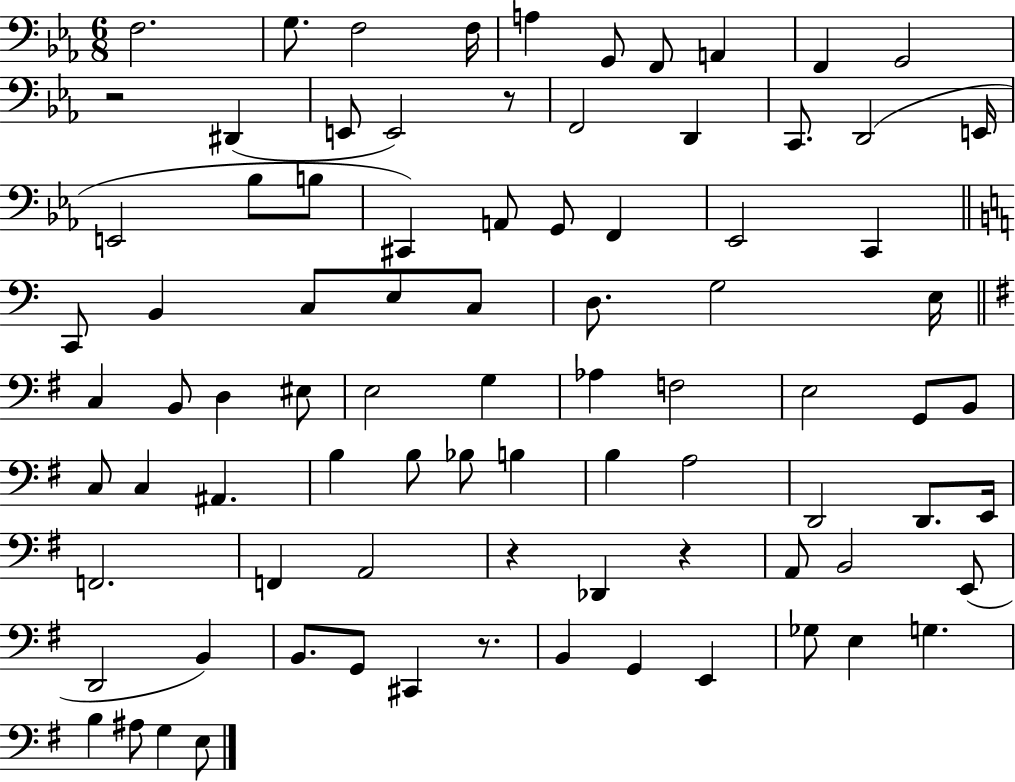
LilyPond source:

{
  \clef bass
  \numericTimeSignature
  \time 6/8
  \key ees \major
  f2. | g8. f2 f16 | a4 g,8 f,8 a,4 | f,4 g,2 | \break r2 dis,4( | e,8 e,2) r8 | f,2 d,4 | c,8. d,2( e,16 | \break e,2 bes8 b8 | cis,4) a,8 g,8 f,4 | ees,2 c,4 | \bar "||" \break \key c \major c,8 b,4 c8 e8 c8 | d8. g2 e16 | \bar "||" \break \key g \major c4 b,8 d4 eis8 | e2 g4 | aes4 f2 | e2 g,8 b,8 | \break c8 c4 ais,4. | b4 b8 bes8 b4 | b4 a2 | d,2 d,8. e,16 | \break f,2. | f,4 a,2 | r4 des,4 r4 | a,8 b,2 e,8( | \break d,2 b,4) | b,8. g,8 cis,4 r8. | b,4 g,4 e,4 | ges8 e4 g4. | \break b4 ais8 g4 e8 | \bar "|."
}